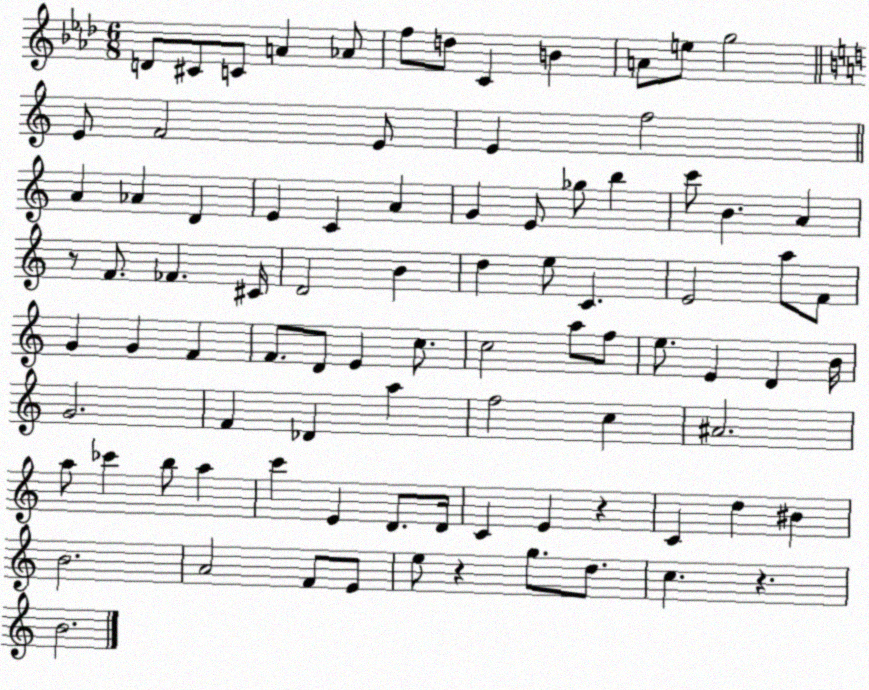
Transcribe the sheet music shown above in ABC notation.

X:1
T:
M:6/8
L:1/8
K:Ab
=D ^C =C =A2 _A | f =d C2 =B2 | =A =e g4 ||
K:Am
E F4 E | E2 f4 ||
K:Am
A2 _A2 D2 | E2 C2 A2 | G2 E _g b2 | c' B3 A2 |
z F3/2 _F3 ^C/2 | D4 B2 | d2 e C3 | E4 a F |
G2 G2 F2 | F3/2 D E2 c3/2 | c4 a f | e3/2 E2 D2 B/2 |
G6 | F2 _D2 a2 | f4 c2 | ^A6 |
a _c'2 b a2 | c'2 E2 D3/2 D/2 | C2 E2 z2 | C2 d2 ^B2 |
B6 | A4 F E | e z2 g3/2 d3/2 | c3 z3 |
B6 |]